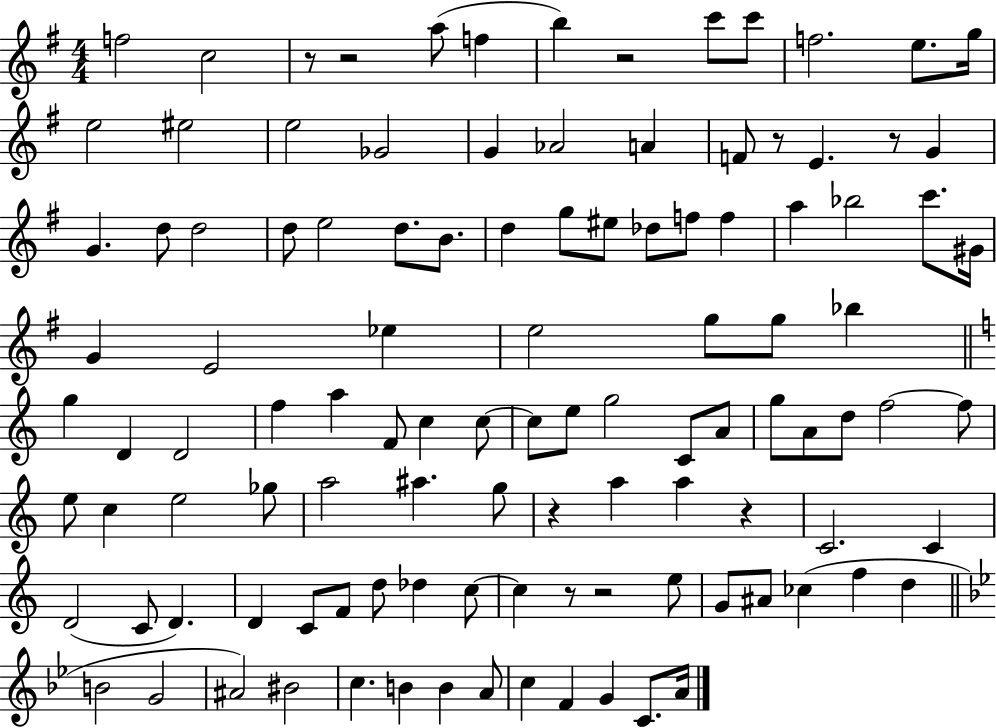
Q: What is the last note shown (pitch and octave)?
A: A4